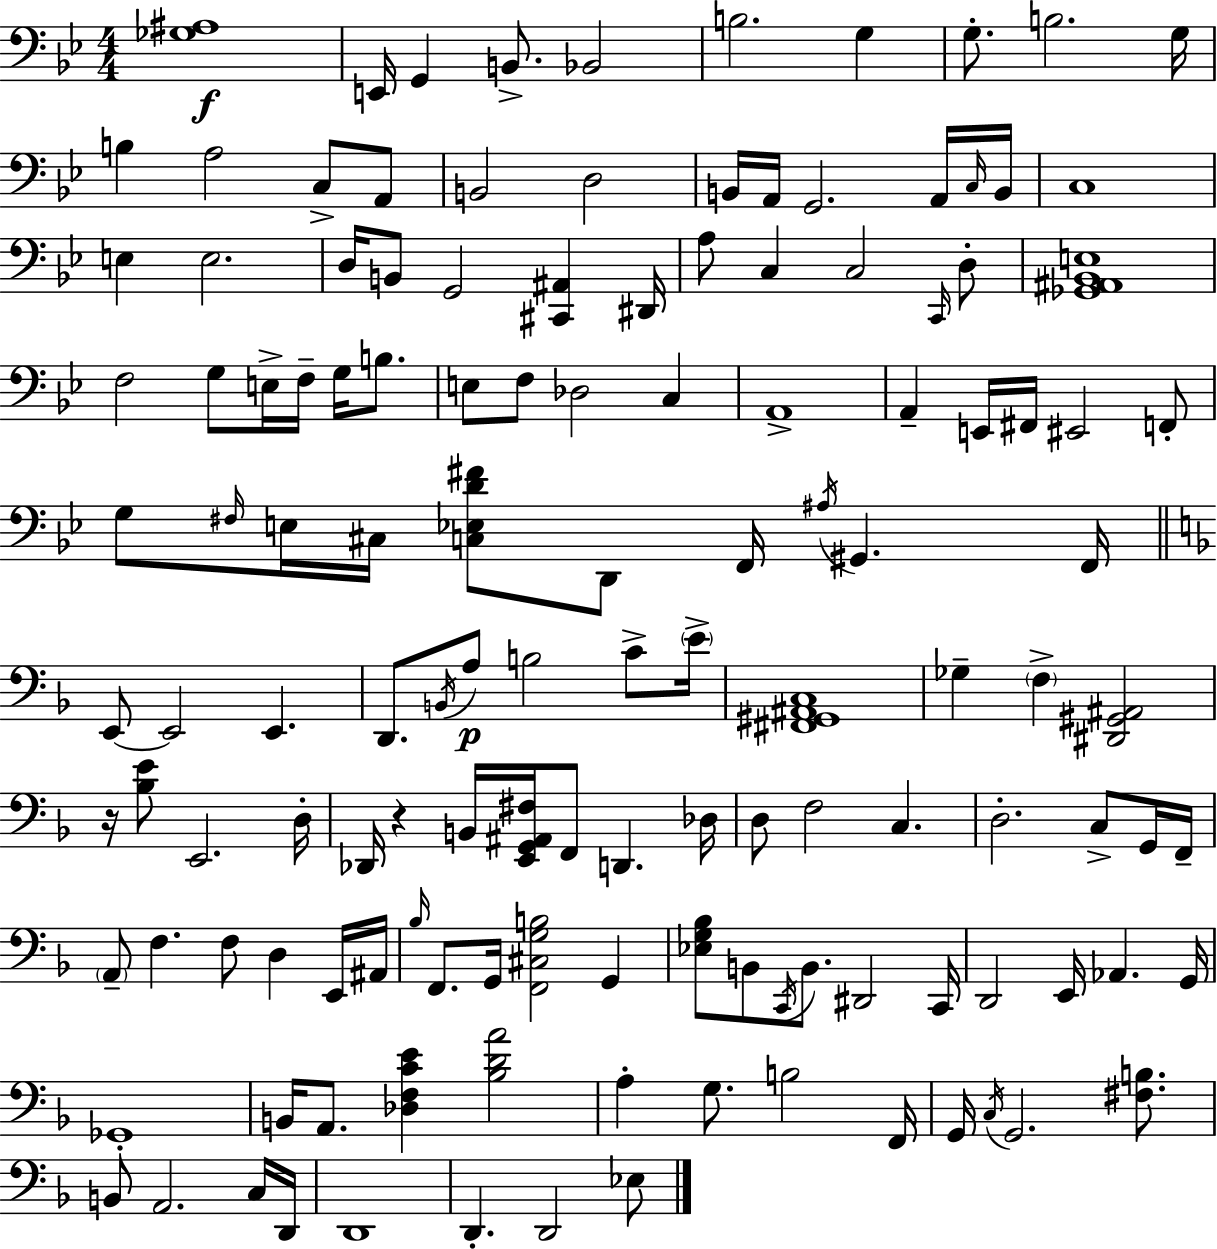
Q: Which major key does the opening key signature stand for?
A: Bb major